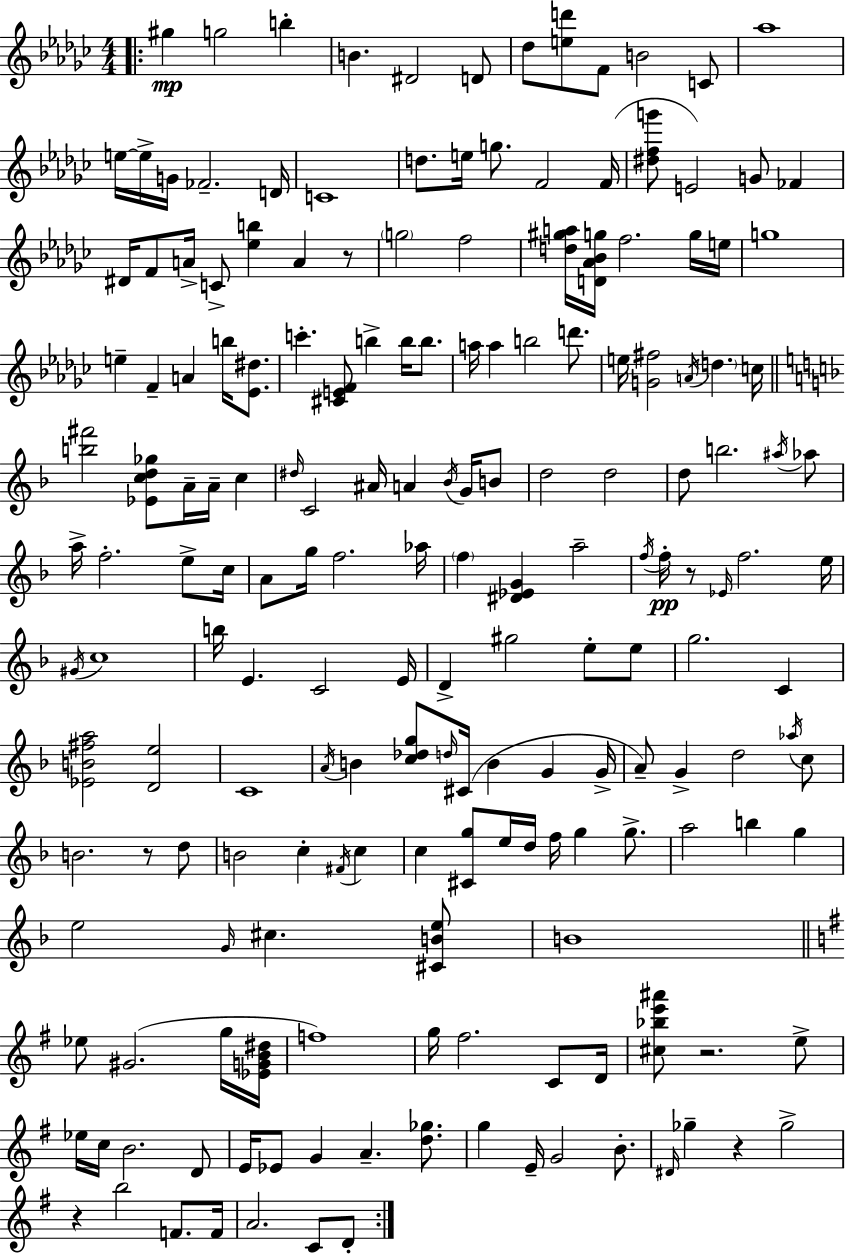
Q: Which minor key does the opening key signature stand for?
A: Eb minor